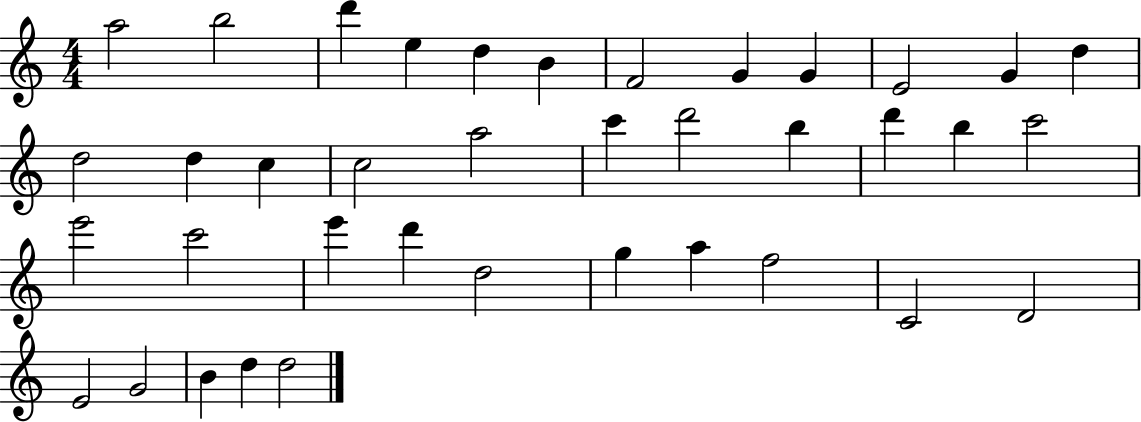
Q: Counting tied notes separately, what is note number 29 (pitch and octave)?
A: G5